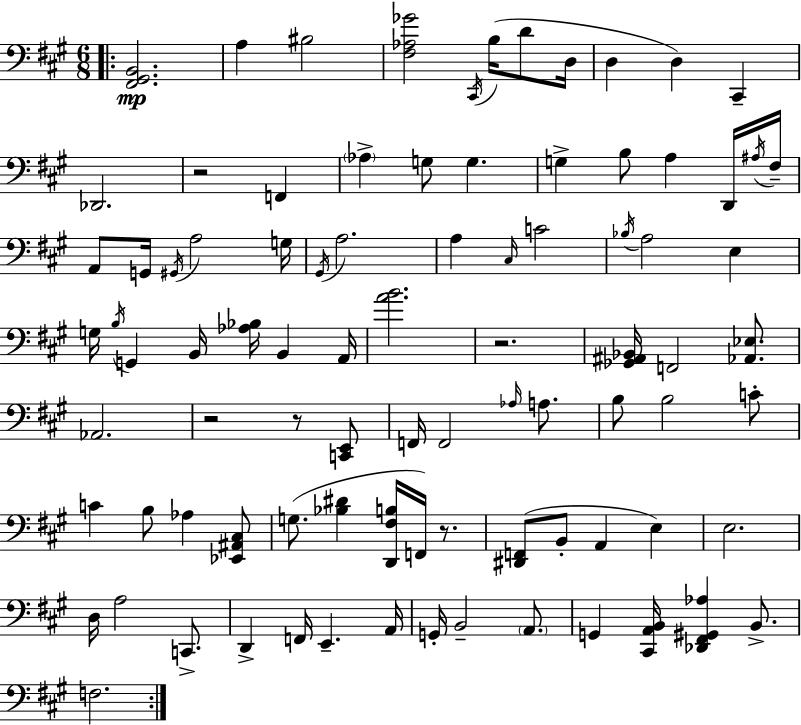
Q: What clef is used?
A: bass